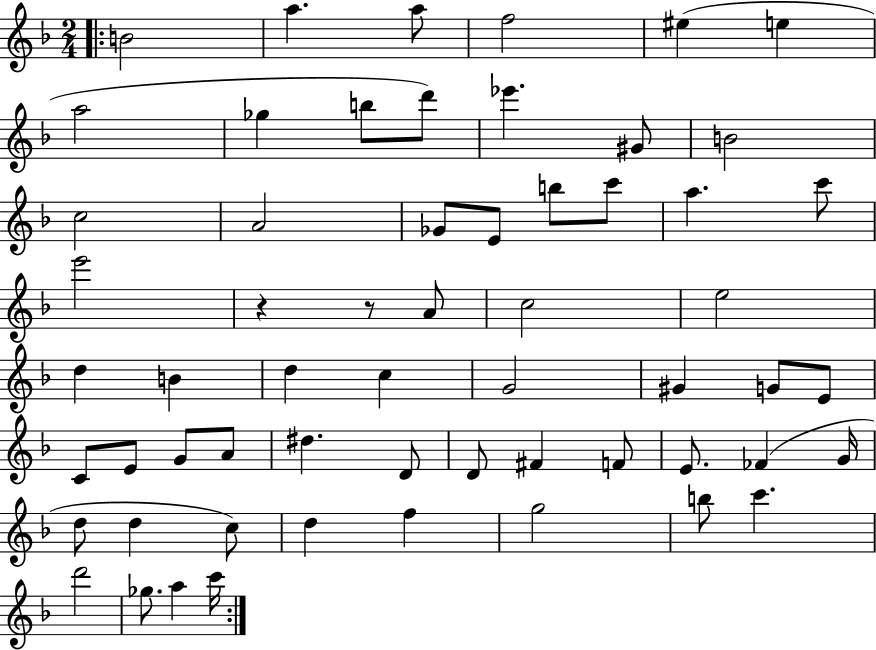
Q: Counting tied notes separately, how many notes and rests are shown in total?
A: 59